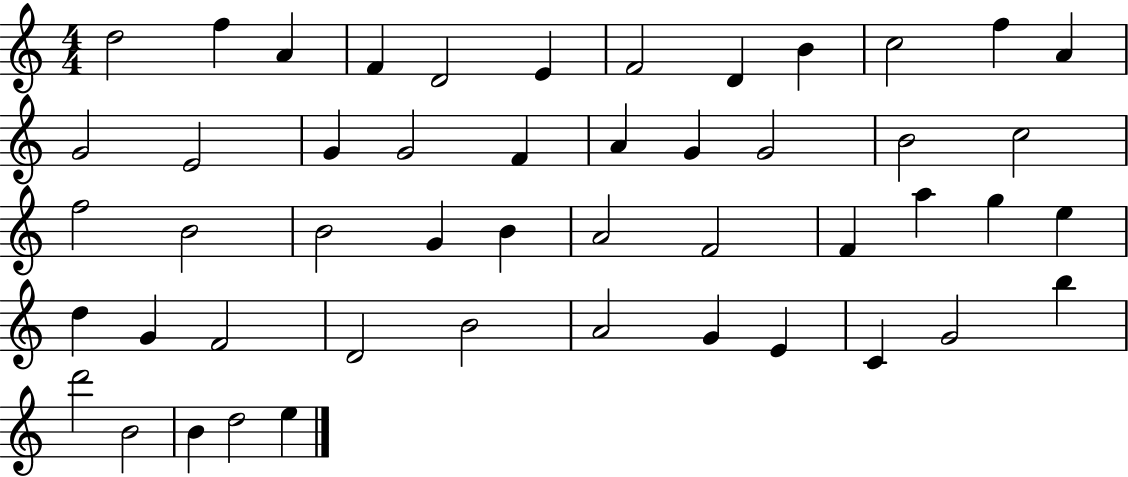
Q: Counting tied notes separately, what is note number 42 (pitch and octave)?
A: C4